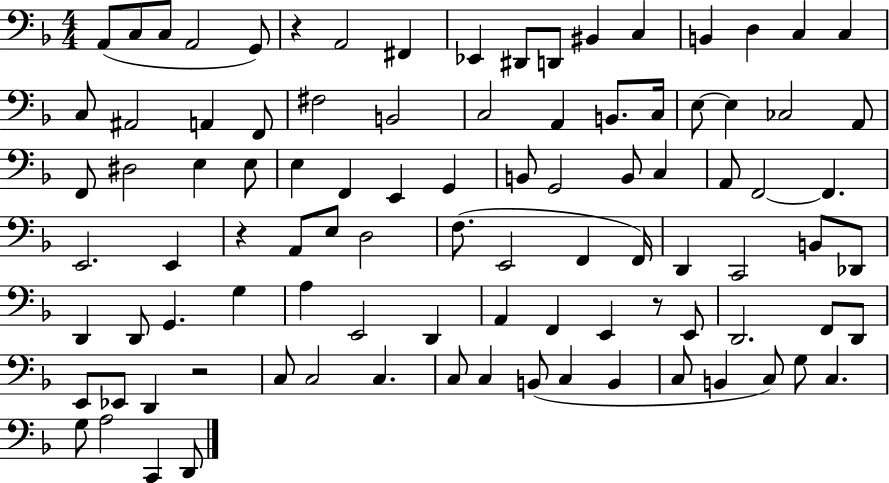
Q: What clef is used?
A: bass